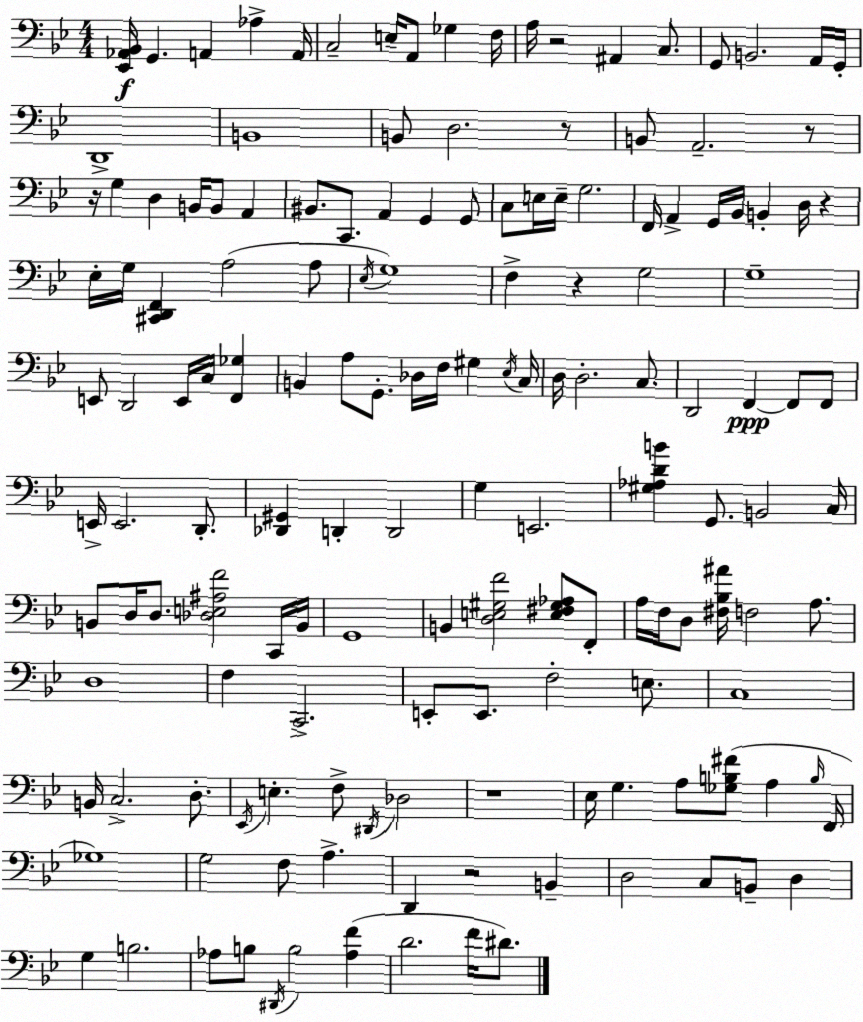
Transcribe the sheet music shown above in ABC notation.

X:1
T:
M:4/4
L:1/8
K:Gm clef=bass
!f![E,,_A,,B,,]/2 G,,3 =A,,2 !accent!_A,2 =A,,/2 | !tenuto!C,4 !tenuto!=E,/2 A,, _G,2 F,/2 | A,/2 z4 ^A,,2 C,3/2 | G,, =B,,6 A,,/2 .G,,/2 |
!accent!D,,8 | =B,,8 | =B,, D,6 z | =B,, !tenuto!A,,6 z |
z/2 G,2 D,2 =B,,/2 =B,, A,,2 | ^B,,3/2 C,,3/2 A,,2 G,,2 G,, | C, =E,/2 !tenuto!=E,/2 G,6 | F,,/2 !accent!A,,2 G,,/2 B,,/2 .=B,,2 D,/2 z2 |
.E,/2 G,/2 [^C,,D,,F,,]2 (A,4 A, | {/E,/2} G,8) | !accent!F,2 z2 G,4 | !tenuto!G,8 |
=E,, D,,4 =E,,/2 C,/2 [F,,_G,]2 | =B,,2 A, .G,,3/2 _D,/2 F,/2 ^G,2 {/E,/2} C,/2 | D,/2 .D,6 C,3/2 | D,,4 !ppp!F,,2- F,, F,, |
!accent!=E,,/2 =E,,6 .D,,3/2 | [_D,,^G,,]2 .=D,,2 =D,,4 | G,2 =E,,6 | [^G,_A,D=B]2 =G,,3/2 =B,,4 C,/2 |
=B,, D,/2 D,3/2 [_D,=E,^A,F]4 C,,/2 =B,,/2 | G,,8 | =B,,2 [D,=E,^G,F]4 [=E,^F,^G,_A,] .=F,, | A,/2 F,/2 D, [^F,B,^A]/2 =F,4 =A,3/2 |
D,8 | F,2 !accent!C,,6 | .=E,, =E,,3/2 .F,4 =E,3/2 | C,8 |
=B,,/2 !accent!C,6 .D,3/2 | {/E,,/2} .=E,3 !accent!F, {/^D,,/2} _D,4 | z8 | E,/2 G,3 A, ([_G,=B,^F] A,2 {=B,/2} =F,,/2 |
_G,8) | G,4 F, !accent!A,3 | D,,2 z4 !tenuto!=B,,2 | D,4 C, !tenuto!=B,, D,2 |
G,2 =B,6 | _A, =B, {/^D,,/2} =B,4 ([_A,F]2 | D6 F/2 ^D3/2) |]